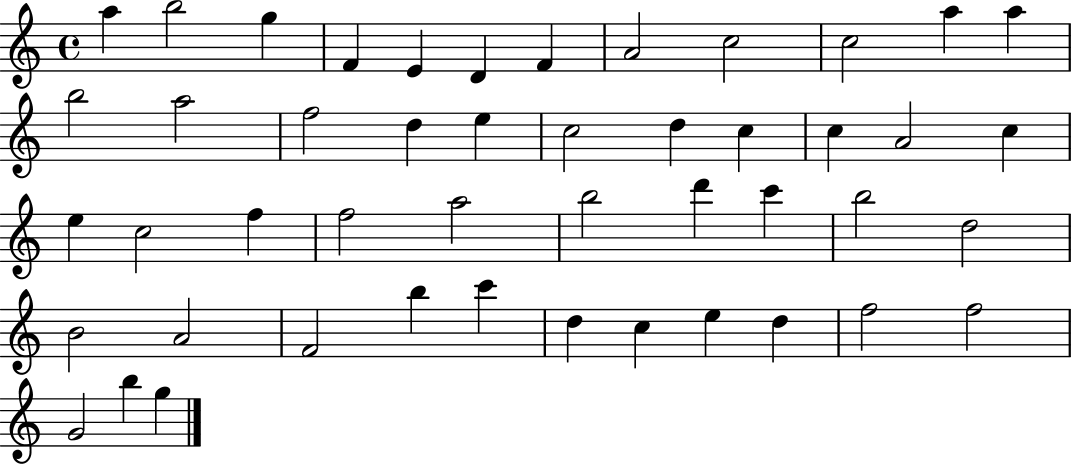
A5/q B5/h G5/q F4/q E4/q D4/q F4/q A4/h C5/h C5/h A5/q A5/q B5/h A5/h F5/h D5/q E5/q C5/h D5/q C5/q C5/q A4/h C5/q E5/q C5/h F5/q F5/h A5/h B5/h D6/q C6/q B5/h D5/h B4/h A4/h F4/h B5/q C6/q D5/q C5/q E5/q D5/q F5/h F5/h G4/h B5/q G5/q